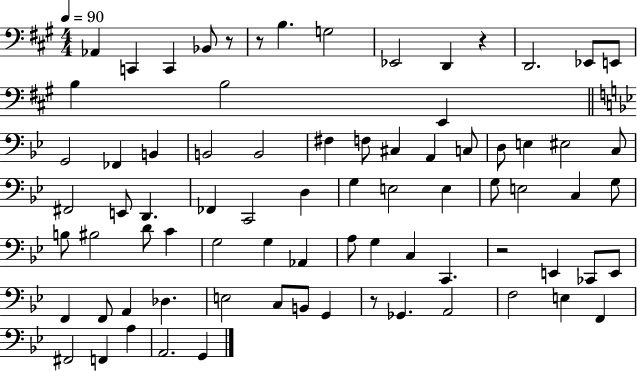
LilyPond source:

{
  \clef bass
  \numericTimeSignature
  \time 4/4
  \key a \major
  \tempo 4 = 90
  aes,4 c,4 c,4 bes,8 r8 | r8 b4. g2 | ees,2 d,4 r4 | d,2. ees,8 e,8 | \break b4 b2 e,4 | \bar "||" \break \key g \minor g,2 fes,4 b,4 | b,2 b,2 | fis4 f8 cis4 a,4 c8 | d8 e4 eis2 c8 | \break fis,2 e,8 d,4. | fes,4 c,2 d4 | g4 e2 e4 | g8 e2 c4 g8 | \break b8 bis2 d'8 c'4 | g2 g4 aes,4 | a8 g4 c4 c,4. | r2 e,4 ces,8 e,8 | \break f,4 f,8 a,4 des4. | e2 c8 b,8 g,4 | r8 ges,4. a,2 | f2 e4 f,4 | \break fis,2 f,4 a4 | a,2. g,4 | \bar "|."
}